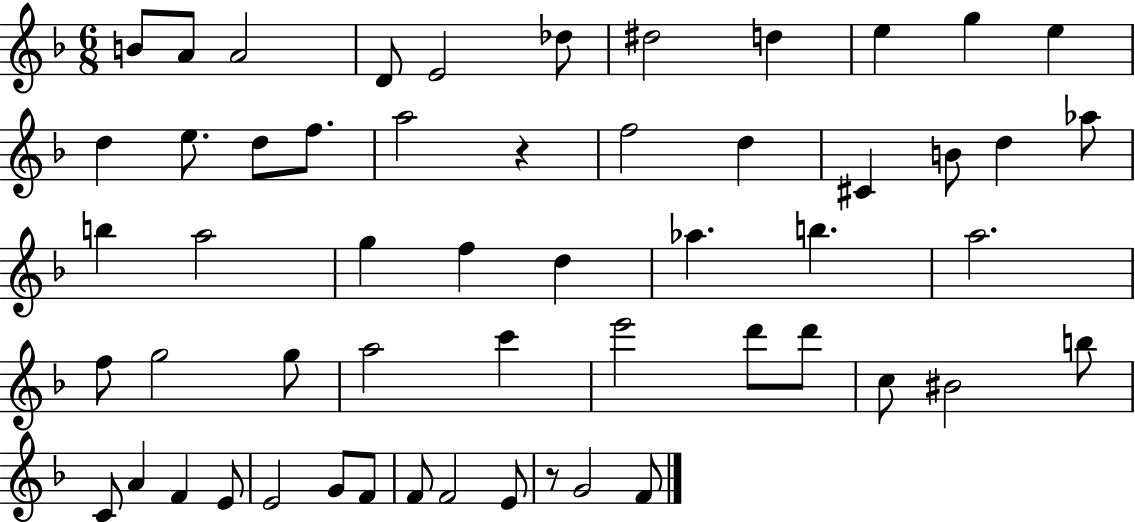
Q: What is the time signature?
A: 6/8